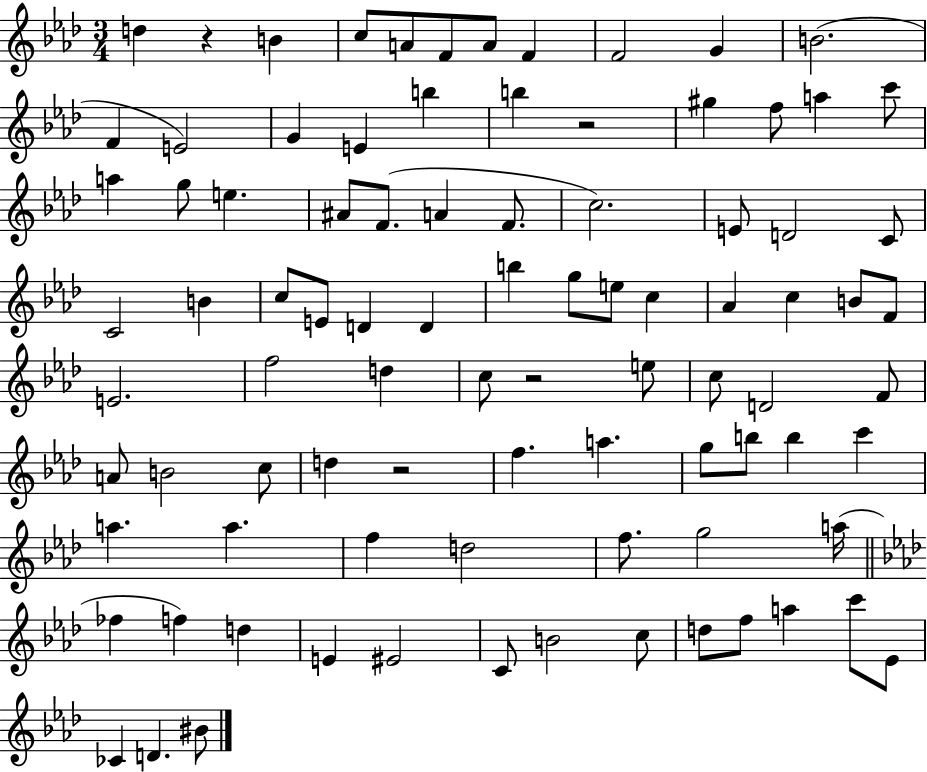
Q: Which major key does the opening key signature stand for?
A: Ab major